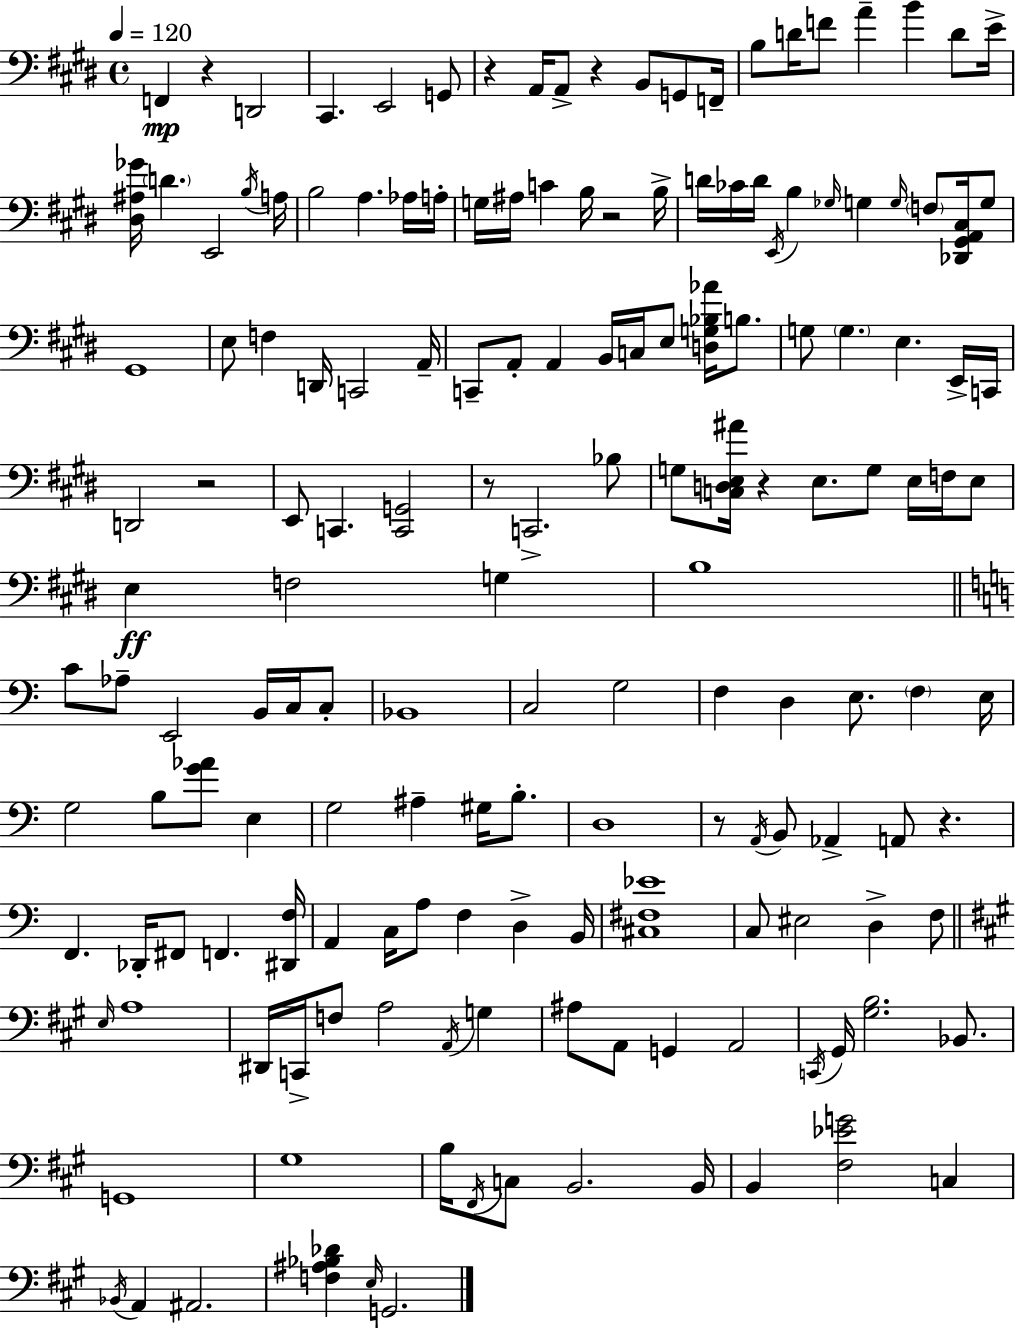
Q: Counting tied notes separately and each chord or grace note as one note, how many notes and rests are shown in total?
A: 162